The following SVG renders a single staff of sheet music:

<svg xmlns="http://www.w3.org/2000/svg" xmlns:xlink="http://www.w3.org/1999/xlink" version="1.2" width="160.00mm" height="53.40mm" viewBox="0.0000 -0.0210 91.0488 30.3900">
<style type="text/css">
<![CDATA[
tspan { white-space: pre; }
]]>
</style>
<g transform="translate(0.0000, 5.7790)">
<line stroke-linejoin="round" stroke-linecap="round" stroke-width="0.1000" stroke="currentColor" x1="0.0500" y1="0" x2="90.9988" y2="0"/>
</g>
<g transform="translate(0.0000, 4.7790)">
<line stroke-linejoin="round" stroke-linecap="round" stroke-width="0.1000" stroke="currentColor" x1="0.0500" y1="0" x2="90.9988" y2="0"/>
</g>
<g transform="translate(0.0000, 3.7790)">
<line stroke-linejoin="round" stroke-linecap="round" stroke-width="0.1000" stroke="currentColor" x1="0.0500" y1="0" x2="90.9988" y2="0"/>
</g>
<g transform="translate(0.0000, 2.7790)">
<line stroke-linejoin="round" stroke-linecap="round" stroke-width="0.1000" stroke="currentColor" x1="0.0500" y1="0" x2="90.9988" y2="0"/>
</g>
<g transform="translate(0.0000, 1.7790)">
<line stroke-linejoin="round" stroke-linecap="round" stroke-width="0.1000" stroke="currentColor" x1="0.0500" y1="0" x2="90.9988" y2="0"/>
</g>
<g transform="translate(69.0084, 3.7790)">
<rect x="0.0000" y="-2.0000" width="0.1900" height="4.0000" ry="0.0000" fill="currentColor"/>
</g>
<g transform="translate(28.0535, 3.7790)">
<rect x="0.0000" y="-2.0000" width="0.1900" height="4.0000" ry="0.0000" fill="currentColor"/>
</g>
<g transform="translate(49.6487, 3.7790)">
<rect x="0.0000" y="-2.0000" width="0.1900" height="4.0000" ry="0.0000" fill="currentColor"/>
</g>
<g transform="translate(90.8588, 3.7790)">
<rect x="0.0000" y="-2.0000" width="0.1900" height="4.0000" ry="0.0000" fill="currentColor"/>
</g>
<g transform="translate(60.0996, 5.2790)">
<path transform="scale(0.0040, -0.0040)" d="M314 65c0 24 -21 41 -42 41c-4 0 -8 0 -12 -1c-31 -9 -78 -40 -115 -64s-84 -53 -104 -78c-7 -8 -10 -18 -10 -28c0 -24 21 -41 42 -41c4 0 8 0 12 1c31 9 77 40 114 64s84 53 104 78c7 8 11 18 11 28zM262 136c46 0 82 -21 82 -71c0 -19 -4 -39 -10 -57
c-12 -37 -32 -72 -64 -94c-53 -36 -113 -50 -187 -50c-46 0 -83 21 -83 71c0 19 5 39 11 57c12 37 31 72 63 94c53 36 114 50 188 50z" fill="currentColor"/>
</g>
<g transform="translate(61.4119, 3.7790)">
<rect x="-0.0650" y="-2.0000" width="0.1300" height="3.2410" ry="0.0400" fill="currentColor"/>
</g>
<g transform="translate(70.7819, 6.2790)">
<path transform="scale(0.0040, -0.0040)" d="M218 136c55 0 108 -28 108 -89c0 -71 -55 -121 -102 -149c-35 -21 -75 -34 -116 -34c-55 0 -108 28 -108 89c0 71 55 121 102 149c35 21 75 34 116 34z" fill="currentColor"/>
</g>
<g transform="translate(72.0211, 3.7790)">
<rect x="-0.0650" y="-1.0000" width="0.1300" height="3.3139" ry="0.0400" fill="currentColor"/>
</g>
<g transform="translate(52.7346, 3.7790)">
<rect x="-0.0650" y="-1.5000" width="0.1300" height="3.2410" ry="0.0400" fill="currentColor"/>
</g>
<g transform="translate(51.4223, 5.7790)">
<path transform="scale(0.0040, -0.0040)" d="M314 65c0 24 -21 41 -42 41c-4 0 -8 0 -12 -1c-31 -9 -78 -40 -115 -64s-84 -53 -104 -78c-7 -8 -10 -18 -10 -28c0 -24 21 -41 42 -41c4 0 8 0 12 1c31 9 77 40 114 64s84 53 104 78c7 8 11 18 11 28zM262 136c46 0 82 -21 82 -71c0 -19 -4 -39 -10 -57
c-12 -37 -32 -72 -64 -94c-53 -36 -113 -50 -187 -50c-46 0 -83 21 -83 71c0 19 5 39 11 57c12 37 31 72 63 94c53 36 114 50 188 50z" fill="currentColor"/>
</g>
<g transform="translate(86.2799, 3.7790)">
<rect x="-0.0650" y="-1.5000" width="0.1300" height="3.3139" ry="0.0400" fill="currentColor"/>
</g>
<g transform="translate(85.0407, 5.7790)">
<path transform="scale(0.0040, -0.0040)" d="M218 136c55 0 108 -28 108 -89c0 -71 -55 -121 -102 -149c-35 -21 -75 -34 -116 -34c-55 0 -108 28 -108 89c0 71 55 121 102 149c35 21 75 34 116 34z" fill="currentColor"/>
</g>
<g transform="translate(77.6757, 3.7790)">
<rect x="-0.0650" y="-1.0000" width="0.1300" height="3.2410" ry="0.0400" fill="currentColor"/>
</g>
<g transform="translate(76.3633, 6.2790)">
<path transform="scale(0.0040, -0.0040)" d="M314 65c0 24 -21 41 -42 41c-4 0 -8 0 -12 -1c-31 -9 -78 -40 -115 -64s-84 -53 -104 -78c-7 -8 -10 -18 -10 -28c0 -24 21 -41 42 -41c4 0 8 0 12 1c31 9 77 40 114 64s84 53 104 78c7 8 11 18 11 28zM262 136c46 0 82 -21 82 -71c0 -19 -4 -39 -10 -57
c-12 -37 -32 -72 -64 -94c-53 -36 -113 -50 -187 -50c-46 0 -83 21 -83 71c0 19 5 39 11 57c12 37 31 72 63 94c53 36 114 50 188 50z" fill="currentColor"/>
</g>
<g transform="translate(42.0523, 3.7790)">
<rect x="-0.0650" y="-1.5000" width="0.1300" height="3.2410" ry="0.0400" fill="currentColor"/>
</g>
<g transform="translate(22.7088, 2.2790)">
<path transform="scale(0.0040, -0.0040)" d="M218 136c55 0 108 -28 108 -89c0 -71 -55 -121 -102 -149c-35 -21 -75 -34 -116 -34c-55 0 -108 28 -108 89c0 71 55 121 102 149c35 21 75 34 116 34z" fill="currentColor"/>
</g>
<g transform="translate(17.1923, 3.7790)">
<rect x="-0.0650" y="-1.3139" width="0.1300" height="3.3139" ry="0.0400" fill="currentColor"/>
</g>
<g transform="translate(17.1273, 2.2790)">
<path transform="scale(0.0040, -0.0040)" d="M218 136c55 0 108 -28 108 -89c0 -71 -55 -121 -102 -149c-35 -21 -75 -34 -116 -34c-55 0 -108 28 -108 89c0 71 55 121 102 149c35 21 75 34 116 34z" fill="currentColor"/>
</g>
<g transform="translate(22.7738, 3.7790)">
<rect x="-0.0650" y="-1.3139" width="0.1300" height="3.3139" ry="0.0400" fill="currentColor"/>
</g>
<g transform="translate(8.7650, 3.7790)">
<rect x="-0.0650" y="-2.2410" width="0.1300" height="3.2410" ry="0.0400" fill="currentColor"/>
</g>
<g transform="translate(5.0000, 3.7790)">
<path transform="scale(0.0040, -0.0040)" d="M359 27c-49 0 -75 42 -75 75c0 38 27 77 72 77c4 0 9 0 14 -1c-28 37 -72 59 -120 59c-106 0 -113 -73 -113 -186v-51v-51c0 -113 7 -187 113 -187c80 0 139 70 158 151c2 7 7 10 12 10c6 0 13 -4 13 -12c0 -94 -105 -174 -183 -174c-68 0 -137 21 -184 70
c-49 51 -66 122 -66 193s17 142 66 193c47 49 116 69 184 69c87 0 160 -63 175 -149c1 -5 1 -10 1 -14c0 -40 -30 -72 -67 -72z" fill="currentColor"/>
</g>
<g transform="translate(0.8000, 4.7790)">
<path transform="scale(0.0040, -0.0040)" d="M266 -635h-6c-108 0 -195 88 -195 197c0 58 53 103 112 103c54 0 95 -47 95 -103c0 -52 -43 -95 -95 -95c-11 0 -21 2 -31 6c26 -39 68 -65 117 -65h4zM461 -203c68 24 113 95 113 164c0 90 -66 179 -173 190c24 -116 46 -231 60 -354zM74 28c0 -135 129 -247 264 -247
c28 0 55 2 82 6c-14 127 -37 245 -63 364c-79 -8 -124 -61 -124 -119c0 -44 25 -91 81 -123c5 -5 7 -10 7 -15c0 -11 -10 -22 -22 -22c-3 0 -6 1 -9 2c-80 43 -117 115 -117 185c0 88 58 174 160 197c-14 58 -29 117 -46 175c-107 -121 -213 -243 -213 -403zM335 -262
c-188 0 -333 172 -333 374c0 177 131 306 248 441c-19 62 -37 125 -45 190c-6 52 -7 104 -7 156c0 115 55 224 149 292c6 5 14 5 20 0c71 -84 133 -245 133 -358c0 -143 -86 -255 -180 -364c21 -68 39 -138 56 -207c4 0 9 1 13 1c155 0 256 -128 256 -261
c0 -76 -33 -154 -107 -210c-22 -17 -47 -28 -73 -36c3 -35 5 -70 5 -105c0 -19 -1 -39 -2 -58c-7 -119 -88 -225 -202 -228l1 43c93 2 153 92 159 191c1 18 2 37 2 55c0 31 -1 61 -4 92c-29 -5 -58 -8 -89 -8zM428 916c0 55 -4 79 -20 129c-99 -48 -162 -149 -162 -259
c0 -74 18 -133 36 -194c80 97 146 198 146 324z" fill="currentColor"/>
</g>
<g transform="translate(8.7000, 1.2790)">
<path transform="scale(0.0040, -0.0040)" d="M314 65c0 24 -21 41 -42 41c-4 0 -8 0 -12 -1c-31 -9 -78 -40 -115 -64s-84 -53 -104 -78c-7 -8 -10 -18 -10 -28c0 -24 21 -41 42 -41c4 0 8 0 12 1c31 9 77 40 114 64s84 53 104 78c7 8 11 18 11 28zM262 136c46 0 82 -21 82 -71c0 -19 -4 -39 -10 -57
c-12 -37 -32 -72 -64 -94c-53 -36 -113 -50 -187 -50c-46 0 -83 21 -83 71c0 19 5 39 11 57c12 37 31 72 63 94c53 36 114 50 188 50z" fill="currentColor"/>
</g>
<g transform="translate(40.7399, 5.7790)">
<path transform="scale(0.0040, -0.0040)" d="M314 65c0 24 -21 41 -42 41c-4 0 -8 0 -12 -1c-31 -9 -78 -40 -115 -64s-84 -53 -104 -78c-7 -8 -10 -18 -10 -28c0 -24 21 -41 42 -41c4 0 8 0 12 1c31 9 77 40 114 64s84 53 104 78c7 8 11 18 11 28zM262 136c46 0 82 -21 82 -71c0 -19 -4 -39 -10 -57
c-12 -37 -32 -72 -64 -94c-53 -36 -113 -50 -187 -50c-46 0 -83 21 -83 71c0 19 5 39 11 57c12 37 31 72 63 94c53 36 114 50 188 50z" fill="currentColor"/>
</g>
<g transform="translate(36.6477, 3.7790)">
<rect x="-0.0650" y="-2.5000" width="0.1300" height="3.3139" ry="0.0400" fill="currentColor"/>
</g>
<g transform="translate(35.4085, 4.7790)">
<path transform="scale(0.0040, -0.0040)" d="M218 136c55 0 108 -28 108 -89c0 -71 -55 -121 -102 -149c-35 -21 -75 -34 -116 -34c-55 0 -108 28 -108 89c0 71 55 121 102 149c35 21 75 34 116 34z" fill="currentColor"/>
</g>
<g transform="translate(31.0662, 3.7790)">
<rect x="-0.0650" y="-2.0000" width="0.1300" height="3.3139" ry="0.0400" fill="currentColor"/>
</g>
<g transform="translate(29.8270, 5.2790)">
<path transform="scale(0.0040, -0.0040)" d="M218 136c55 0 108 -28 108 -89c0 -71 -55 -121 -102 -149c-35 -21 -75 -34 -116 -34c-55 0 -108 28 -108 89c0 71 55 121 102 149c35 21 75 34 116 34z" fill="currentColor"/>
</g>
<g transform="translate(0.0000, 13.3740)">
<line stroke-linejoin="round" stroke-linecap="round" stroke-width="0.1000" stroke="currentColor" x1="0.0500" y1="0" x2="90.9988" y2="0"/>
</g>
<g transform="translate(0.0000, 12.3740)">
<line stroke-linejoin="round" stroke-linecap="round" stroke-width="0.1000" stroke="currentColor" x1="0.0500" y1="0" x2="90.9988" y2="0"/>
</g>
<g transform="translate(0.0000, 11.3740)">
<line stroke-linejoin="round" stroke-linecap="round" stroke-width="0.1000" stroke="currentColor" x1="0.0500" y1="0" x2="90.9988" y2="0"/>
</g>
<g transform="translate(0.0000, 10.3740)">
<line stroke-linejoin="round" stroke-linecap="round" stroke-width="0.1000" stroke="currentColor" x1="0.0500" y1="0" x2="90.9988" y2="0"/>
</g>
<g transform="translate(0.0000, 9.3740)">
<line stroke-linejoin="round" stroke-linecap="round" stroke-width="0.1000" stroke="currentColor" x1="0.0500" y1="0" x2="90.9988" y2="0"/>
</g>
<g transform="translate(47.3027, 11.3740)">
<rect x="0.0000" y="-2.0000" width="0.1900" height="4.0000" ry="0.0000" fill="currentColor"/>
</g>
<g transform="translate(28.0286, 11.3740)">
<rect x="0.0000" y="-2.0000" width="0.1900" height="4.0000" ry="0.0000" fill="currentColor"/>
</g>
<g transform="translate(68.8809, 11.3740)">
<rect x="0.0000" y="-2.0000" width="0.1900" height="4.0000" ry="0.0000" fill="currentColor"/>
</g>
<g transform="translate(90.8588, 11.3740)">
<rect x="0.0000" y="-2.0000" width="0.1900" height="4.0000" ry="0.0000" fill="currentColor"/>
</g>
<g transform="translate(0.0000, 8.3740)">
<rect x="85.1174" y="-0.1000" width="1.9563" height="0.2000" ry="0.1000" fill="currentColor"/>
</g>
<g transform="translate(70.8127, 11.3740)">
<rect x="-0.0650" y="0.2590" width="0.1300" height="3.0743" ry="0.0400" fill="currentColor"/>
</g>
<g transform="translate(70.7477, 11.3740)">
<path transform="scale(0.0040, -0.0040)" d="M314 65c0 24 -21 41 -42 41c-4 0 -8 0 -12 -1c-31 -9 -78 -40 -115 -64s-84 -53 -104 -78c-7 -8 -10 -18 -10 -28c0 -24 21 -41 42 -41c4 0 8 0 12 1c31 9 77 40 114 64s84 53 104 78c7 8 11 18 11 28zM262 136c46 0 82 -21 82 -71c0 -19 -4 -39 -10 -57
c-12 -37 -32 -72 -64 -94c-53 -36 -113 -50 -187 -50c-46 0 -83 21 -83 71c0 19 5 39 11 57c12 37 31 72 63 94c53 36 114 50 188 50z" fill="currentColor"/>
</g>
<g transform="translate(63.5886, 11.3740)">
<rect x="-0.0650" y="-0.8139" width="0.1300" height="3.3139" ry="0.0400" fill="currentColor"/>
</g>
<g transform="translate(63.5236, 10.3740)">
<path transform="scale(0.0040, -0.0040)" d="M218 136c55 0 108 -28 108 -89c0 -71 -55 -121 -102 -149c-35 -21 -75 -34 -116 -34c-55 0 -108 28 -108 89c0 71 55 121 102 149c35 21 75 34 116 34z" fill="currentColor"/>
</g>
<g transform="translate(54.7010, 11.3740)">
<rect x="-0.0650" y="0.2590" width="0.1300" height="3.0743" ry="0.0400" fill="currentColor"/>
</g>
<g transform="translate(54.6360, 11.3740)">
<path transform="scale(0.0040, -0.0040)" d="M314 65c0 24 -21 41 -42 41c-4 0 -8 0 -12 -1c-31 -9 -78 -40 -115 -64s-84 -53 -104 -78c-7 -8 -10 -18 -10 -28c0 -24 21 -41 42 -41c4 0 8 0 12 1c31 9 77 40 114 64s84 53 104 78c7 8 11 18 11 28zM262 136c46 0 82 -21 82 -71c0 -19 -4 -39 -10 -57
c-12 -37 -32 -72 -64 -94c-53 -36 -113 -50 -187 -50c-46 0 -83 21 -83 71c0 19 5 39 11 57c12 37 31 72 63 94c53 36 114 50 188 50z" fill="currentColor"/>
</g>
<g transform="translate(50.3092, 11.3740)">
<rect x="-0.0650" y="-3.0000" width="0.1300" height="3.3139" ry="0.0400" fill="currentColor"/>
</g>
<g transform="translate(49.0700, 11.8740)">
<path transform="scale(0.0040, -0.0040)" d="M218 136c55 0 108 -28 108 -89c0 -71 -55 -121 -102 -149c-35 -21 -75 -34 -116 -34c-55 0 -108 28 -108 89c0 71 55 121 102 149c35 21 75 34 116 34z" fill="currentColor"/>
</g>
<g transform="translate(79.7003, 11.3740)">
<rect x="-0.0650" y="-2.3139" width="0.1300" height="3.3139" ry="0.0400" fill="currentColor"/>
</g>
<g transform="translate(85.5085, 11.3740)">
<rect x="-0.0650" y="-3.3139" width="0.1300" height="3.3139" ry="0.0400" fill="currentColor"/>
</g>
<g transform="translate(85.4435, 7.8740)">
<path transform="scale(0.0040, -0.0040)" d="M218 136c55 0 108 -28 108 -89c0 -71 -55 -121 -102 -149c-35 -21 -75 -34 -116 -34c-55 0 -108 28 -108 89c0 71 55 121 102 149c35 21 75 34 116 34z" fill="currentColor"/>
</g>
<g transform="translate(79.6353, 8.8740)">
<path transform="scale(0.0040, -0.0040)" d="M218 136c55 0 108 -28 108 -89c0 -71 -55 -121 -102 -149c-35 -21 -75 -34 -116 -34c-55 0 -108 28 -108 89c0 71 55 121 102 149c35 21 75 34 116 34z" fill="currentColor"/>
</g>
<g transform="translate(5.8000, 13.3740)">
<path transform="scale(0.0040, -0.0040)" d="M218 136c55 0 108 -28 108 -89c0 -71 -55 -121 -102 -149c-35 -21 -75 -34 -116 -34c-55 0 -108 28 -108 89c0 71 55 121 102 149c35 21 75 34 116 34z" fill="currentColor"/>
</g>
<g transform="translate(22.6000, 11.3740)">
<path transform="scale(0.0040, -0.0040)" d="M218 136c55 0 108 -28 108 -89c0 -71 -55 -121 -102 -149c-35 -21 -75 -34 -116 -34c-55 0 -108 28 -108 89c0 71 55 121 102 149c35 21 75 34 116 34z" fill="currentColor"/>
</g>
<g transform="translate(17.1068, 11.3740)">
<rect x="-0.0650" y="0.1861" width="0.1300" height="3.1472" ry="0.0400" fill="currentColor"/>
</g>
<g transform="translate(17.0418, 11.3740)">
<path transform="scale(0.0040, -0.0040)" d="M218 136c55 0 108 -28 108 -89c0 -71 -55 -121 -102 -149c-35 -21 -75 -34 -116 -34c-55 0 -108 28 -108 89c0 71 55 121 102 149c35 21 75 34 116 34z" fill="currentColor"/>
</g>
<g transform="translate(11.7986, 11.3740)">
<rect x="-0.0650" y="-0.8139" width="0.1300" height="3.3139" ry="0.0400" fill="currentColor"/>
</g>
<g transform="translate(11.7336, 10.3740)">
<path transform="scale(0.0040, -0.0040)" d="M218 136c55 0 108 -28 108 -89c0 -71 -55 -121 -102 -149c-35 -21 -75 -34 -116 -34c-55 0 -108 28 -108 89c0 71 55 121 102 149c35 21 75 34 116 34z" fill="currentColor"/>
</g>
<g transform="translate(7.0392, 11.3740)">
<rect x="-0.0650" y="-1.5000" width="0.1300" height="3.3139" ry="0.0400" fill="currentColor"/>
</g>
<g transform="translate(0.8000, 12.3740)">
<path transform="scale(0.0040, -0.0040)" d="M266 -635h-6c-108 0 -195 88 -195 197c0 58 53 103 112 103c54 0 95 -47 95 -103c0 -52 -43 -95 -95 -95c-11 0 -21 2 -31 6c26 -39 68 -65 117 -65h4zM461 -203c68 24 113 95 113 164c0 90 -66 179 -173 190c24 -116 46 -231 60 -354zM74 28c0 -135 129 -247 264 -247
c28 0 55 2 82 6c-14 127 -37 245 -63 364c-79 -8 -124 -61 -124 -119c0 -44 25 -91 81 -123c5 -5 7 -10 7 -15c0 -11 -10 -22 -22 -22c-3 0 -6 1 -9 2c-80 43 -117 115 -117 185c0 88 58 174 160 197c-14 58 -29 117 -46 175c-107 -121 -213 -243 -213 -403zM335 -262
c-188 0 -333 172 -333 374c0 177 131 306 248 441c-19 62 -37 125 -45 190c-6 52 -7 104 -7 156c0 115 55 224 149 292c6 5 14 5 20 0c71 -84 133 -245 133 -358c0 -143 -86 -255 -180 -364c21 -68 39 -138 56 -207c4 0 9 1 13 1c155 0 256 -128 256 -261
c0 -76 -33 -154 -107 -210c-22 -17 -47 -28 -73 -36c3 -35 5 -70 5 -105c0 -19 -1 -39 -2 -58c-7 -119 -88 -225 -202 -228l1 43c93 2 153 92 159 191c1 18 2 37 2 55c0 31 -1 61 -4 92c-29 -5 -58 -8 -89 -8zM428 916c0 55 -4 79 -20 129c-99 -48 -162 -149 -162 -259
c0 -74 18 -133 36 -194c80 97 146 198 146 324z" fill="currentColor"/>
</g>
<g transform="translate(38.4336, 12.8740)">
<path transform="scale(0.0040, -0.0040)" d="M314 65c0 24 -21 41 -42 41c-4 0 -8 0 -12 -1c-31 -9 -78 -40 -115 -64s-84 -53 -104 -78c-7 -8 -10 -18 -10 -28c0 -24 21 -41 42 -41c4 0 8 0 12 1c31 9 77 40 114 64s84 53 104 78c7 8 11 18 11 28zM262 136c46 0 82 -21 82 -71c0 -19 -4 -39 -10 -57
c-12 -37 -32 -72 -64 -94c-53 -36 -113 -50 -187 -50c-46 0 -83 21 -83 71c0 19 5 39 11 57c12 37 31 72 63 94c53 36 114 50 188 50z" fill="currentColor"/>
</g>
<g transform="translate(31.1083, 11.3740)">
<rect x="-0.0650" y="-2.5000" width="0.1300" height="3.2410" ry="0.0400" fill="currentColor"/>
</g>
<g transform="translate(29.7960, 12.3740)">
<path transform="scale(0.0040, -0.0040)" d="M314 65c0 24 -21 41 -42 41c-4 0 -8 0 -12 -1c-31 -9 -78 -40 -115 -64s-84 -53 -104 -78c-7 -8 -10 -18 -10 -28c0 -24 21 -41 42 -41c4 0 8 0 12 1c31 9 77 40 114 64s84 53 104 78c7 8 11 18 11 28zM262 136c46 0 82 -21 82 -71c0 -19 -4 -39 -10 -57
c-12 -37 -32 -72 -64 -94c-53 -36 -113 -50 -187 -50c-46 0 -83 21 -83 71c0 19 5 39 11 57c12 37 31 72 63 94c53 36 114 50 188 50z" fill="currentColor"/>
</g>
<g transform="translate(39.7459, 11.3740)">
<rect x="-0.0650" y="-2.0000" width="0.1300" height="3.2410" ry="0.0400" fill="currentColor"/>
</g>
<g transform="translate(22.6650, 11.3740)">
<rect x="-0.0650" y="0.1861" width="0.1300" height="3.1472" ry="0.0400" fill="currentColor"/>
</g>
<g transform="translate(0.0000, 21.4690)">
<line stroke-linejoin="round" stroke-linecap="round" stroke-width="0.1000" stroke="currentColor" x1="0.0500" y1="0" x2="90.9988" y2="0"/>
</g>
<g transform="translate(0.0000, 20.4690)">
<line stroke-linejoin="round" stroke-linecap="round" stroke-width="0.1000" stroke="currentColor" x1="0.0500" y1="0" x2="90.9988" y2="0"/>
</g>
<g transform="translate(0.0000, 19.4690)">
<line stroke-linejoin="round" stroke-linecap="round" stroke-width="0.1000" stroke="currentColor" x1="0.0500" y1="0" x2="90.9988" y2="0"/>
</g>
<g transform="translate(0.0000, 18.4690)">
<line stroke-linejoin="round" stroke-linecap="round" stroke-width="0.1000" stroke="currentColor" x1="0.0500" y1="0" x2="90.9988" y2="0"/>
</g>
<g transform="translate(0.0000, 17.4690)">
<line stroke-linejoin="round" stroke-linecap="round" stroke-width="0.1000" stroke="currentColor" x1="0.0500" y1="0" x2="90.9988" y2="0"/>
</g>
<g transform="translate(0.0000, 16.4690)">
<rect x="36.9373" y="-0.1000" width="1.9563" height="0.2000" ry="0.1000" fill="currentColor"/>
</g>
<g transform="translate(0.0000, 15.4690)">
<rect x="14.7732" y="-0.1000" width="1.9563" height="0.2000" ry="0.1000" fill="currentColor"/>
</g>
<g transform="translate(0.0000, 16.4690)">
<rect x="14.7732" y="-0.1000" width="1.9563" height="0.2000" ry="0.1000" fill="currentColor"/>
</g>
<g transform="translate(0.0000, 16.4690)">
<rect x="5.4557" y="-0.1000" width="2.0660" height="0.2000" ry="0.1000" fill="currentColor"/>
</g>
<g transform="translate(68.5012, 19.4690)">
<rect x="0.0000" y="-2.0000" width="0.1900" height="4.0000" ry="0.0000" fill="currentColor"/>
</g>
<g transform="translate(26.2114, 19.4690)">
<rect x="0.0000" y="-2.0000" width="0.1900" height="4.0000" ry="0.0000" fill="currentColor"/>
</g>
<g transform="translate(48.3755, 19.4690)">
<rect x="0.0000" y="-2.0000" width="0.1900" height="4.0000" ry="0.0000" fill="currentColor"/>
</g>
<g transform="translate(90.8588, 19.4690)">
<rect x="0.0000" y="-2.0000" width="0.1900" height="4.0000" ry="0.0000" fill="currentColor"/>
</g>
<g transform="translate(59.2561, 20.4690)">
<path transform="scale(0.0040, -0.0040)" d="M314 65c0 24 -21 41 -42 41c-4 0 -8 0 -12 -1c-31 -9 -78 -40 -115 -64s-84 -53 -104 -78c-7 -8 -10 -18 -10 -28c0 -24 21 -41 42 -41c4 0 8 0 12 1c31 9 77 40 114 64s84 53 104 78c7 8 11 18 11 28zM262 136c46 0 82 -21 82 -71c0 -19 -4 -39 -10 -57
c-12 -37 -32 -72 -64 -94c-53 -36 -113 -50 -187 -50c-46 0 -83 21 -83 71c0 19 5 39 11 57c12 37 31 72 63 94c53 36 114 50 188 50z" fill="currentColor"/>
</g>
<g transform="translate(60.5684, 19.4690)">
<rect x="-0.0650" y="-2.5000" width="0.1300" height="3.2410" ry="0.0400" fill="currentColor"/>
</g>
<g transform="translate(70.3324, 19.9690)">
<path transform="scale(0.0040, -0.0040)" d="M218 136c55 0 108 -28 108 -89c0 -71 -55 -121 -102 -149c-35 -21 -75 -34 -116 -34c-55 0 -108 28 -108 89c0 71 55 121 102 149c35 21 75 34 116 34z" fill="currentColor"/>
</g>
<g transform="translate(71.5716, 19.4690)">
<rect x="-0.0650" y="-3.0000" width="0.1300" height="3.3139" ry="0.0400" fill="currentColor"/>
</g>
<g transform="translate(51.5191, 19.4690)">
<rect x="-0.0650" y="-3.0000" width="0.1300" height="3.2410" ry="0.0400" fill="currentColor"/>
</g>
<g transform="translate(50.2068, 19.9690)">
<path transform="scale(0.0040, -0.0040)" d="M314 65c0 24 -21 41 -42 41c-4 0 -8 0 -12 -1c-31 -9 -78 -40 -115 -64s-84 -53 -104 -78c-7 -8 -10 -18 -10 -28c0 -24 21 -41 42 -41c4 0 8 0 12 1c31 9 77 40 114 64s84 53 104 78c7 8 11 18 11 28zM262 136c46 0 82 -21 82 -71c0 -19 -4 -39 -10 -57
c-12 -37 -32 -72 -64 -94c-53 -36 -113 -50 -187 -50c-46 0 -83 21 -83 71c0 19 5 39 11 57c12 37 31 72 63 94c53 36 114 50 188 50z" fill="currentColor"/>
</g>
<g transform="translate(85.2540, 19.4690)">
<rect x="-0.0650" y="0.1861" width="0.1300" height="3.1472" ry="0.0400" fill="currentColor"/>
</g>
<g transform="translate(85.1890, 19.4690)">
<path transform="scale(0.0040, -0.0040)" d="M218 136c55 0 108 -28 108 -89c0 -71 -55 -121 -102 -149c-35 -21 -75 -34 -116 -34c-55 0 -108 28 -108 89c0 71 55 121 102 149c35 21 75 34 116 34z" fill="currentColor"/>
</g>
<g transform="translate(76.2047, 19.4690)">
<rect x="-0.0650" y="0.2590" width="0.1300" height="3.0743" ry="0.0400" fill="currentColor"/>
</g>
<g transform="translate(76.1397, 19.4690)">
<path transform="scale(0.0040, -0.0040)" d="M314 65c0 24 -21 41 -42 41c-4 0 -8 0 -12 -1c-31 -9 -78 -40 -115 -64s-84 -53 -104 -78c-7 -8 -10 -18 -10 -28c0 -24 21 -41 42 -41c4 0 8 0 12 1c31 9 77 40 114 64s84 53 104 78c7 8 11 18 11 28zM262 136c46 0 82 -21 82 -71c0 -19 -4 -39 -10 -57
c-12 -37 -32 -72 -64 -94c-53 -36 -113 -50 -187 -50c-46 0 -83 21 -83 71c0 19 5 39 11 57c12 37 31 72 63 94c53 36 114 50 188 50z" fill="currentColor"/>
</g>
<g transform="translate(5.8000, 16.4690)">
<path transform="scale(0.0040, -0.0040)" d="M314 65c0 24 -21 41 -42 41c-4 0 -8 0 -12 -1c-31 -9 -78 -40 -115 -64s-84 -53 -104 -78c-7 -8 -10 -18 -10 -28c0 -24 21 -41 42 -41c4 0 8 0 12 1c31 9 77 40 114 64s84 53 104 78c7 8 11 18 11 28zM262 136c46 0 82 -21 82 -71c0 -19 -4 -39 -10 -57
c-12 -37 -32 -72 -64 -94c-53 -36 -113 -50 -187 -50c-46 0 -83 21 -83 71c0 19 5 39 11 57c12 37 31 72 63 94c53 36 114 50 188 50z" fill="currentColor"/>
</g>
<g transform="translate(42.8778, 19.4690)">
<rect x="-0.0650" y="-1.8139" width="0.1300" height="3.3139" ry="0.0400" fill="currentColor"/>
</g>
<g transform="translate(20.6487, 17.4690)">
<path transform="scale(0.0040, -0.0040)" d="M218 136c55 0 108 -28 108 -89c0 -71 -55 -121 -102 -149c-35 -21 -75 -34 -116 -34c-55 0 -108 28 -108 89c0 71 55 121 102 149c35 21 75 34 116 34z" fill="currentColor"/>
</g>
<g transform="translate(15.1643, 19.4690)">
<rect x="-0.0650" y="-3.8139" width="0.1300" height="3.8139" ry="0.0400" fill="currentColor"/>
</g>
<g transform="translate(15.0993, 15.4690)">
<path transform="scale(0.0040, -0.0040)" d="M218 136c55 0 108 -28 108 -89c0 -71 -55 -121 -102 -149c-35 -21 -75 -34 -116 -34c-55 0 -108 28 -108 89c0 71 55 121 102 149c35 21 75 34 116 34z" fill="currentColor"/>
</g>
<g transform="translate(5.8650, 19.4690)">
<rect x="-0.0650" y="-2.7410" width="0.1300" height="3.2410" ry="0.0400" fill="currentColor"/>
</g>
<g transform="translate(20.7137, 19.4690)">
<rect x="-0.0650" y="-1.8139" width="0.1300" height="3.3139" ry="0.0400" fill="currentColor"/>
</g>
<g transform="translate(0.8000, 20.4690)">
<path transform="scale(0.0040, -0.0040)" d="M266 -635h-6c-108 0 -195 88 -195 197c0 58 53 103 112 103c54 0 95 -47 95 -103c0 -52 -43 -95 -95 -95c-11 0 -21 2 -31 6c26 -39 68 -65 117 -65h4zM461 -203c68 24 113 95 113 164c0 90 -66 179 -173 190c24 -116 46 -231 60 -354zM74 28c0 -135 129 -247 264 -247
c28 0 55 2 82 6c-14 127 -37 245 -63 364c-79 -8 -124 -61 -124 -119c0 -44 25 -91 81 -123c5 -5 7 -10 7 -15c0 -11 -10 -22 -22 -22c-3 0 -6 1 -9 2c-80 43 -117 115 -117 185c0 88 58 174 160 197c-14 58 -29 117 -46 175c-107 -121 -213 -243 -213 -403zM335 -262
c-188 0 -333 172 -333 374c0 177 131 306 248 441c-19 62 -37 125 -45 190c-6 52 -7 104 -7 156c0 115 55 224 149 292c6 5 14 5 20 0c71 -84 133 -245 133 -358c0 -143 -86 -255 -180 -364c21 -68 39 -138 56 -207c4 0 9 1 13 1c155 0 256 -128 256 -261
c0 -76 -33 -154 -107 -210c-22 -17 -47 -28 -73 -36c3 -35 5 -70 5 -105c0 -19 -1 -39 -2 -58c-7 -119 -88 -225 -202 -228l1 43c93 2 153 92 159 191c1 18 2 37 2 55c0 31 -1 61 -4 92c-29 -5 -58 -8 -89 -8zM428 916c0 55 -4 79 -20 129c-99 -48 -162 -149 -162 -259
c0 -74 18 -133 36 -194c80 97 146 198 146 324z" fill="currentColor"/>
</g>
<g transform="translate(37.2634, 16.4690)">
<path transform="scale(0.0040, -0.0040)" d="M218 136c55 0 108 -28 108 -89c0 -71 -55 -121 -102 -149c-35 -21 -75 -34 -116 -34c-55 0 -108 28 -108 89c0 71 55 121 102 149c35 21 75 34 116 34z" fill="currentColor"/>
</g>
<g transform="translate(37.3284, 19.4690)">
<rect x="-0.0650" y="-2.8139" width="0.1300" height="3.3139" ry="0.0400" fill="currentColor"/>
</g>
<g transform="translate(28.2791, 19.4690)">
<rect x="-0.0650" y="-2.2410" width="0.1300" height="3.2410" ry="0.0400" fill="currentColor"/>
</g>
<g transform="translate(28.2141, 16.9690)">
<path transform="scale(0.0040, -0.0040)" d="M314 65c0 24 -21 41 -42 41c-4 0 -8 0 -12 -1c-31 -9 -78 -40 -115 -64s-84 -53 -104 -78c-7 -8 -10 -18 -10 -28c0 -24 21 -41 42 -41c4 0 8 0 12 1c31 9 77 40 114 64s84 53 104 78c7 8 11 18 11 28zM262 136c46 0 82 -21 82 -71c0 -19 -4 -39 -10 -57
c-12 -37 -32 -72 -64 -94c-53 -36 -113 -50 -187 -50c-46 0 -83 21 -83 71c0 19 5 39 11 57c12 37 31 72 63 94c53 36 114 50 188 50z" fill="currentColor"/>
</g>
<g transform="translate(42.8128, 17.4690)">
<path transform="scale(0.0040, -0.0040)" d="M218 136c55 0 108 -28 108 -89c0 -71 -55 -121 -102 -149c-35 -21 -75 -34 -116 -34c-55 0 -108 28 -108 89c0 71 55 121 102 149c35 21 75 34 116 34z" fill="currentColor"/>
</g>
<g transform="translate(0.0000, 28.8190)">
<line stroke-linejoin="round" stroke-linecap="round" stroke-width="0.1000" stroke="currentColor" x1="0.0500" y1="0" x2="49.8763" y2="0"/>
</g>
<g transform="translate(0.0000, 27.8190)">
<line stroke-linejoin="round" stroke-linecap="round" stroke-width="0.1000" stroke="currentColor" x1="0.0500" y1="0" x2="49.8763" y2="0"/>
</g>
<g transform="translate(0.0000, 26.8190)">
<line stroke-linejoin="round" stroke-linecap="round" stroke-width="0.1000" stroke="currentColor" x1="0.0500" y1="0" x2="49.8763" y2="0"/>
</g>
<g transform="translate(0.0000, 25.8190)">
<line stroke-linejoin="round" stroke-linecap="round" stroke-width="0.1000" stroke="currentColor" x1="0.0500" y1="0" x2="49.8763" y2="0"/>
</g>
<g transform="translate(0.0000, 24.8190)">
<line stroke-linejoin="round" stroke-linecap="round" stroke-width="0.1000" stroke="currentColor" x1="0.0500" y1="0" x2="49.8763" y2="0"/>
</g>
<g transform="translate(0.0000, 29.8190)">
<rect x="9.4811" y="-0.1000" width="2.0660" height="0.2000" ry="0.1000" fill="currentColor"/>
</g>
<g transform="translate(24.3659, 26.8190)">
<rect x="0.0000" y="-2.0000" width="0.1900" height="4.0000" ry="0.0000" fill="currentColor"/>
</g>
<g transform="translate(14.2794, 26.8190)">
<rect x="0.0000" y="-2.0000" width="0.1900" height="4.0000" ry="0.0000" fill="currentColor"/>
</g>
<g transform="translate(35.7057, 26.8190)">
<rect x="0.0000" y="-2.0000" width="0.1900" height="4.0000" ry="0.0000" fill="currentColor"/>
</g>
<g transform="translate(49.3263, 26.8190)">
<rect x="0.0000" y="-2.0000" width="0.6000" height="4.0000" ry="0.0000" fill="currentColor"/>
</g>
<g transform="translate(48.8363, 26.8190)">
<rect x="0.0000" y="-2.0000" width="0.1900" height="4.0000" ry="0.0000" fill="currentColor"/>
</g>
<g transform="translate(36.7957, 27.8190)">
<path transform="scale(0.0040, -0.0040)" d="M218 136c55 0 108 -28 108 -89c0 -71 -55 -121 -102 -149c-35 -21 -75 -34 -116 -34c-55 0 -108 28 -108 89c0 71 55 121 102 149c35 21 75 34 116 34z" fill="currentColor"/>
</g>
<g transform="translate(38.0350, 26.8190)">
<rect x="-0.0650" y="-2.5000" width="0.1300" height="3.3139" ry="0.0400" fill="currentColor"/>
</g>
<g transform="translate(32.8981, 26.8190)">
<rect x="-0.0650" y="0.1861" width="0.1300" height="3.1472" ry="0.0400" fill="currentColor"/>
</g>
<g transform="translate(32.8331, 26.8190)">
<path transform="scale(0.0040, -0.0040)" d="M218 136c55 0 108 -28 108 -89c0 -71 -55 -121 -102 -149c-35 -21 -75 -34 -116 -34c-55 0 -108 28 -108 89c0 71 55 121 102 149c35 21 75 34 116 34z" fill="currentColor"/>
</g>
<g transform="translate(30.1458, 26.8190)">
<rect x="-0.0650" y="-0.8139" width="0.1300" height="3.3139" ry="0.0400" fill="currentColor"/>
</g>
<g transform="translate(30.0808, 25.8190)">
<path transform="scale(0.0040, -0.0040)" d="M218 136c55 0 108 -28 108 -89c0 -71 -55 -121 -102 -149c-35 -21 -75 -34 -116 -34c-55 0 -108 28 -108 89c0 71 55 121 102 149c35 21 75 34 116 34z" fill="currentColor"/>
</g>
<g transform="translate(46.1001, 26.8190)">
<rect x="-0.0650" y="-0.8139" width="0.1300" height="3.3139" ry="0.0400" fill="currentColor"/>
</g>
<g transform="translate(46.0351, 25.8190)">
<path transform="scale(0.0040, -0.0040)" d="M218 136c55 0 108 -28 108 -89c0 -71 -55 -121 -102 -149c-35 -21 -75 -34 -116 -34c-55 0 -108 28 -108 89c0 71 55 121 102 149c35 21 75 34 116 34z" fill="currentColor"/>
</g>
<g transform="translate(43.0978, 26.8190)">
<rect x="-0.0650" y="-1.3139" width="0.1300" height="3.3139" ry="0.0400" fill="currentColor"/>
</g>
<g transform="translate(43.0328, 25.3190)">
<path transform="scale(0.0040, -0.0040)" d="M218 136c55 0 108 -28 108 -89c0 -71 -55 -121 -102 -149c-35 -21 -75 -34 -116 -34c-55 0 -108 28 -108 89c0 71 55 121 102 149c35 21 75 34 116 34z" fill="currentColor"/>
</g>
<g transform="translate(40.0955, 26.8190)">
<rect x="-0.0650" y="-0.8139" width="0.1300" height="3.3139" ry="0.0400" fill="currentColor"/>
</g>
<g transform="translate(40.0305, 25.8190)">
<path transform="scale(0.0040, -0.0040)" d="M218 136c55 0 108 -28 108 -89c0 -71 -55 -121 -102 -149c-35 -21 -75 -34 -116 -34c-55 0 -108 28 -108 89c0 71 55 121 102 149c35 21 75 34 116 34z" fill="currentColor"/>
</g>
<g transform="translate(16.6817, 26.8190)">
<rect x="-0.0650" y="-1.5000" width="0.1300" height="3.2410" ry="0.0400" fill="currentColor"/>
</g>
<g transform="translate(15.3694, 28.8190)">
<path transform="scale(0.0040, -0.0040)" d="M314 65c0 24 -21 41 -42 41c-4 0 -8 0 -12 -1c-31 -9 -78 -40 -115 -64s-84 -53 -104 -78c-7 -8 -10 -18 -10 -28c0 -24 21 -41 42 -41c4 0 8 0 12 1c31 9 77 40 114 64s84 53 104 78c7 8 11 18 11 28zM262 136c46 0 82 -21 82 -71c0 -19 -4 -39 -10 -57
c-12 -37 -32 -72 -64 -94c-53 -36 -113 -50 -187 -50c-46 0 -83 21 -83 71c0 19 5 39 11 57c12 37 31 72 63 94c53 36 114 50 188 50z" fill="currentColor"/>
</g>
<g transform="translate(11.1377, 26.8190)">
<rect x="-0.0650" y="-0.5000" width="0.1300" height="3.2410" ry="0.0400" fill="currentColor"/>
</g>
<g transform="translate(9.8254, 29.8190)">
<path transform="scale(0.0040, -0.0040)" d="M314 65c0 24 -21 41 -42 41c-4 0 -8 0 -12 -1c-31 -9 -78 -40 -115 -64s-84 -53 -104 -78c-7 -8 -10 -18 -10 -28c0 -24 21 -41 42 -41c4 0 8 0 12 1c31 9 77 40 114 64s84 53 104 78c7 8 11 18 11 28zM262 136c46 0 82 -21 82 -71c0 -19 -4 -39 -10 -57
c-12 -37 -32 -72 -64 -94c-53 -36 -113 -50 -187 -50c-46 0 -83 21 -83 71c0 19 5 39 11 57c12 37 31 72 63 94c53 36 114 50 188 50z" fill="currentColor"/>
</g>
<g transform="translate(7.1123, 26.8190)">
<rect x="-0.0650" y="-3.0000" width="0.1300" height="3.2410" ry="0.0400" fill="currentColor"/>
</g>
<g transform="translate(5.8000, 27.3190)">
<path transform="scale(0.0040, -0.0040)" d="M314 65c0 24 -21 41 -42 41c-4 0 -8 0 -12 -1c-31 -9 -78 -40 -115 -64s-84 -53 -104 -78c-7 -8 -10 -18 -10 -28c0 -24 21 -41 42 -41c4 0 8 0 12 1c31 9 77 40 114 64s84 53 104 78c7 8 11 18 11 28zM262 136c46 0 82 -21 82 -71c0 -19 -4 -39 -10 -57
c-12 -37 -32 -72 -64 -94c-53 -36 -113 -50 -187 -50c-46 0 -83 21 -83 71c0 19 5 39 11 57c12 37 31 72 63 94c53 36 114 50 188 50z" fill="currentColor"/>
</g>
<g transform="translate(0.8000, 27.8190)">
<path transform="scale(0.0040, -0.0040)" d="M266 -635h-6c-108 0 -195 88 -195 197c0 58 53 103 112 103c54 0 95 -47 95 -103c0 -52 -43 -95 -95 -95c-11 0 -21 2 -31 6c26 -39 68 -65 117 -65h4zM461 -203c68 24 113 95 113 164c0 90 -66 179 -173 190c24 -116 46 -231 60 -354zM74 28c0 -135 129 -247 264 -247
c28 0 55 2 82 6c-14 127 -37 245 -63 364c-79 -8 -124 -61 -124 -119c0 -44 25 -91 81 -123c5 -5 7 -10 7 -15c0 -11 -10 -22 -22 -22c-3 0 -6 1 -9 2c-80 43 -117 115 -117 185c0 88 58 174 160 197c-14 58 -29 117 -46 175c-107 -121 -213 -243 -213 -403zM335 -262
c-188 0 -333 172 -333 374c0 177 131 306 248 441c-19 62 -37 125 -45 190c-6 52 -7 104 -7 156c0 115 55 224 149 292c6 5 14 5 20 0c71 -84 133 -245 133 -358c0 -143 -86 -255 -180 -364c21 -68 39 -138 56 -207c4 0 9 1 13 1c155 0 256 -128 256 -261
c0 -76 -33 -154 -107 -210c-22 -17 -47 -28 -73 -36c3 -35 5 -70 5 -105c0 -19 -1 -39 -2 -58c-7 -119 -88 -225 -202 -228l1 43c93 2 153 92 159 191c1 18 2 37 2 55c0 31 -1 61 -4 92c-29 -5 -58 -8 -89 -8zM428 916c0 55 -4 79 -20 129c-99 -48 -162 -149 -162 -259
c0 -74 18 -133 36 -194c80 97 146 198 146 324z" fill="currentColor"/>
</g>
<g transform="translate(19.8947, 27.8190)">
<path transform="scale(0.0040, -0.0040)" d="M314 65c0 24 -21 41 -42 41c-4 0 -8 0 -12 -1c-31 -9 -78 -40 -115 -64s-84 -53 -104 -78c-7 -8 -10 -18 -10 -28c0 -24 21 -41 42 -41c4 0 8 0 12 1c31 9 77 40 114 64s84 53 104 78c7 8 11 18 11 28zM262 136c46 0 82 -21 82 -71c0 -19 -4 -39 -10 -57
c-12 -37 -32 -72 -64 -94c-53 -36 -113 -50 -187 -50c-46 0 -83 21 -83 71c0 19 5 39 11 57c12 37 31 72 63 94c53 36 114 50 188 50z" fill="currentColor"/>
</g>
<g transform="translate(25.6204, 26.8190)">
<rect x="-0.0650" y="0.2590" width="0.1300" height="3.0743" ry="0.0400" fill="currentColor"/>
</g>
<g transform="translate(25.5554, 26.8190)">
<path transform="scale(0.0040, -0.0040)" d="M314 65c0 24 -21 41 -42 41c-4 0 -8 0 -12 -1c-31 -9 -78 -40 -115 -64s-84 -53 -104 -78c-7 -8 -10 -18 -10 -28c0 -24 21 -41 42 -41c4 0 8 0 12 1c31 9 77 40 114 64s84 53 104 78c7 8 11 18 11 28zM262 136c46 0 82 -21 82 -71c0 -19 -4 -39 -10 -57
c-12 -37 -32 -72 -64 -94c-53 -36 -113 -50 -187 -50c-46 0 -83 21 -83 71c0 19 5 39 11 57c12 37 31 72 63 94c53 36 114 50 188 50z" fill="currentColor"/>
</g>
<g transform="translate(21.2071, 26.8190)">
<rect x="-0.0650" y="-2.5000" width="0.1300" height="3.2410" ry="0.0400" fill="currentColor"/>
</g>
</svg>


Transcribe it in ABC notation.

X:1
T:
M:C
L:1/8
K:C
g4 e2 e2 | F2 G2 E4 | E4 F4 | D2 D4 E2 |
E2 d2 B2 B2 | G4 F4 | A2 B4 d2 | B4 g2 b2 |
a4 c'2 f2 | g4 a2 f2 | A4 G4 | A2 B4 B2 |
A4 C4 | E4 G4 | B4 d2 B2 | G2 d2 e2 d2 |]